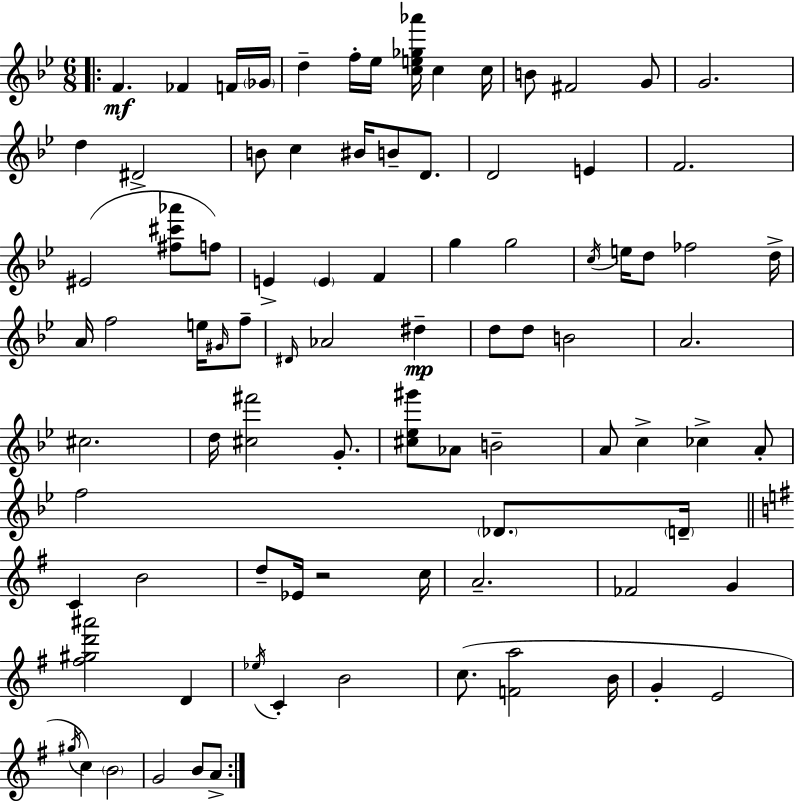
F4/q. Fb4/q F4/s Gb4/s D5/q F5/s Eb5/s [C5,E5,Gb5,Ab6]/s C5/q C5/s B4/e F#4/h G4/e G4/h. D5/q D#4/h B4/e C5/q B#4/s B4/e D4/e. D4/h E4/q F4/h. E#4/h [F#5,C#6,Ab6]/e F5/e E4/q E4/q F4/q G5/q G5/h {C5/s} E5/s D5/e Fb5/h D5/s A4/s F5/h E5/s {G#4/s} F5/e {D#4/s} Ab4/h D#5/q D5/e D5/e B4/h A4/h. C#5/h. D5/s [C#5,F#6]/h G4/e. [C#5,Eb5,G#6]/e Ab4/e B4/h A4/e C5/q Cb5/q A4/e F5/h Db4/e. D4/s C4/q B4/h D5/e Eb4/s R/h C5/s A4/h. Fb4/h G4/q [F#5,G#5,D6,A#6]/h D4/q {Eb5/s} C4/q B4/h C5/e. [F4,A5]/h B4/s G4/q E4/h {G#5/s} C5/q B4/h G4/h B4/e A4/e